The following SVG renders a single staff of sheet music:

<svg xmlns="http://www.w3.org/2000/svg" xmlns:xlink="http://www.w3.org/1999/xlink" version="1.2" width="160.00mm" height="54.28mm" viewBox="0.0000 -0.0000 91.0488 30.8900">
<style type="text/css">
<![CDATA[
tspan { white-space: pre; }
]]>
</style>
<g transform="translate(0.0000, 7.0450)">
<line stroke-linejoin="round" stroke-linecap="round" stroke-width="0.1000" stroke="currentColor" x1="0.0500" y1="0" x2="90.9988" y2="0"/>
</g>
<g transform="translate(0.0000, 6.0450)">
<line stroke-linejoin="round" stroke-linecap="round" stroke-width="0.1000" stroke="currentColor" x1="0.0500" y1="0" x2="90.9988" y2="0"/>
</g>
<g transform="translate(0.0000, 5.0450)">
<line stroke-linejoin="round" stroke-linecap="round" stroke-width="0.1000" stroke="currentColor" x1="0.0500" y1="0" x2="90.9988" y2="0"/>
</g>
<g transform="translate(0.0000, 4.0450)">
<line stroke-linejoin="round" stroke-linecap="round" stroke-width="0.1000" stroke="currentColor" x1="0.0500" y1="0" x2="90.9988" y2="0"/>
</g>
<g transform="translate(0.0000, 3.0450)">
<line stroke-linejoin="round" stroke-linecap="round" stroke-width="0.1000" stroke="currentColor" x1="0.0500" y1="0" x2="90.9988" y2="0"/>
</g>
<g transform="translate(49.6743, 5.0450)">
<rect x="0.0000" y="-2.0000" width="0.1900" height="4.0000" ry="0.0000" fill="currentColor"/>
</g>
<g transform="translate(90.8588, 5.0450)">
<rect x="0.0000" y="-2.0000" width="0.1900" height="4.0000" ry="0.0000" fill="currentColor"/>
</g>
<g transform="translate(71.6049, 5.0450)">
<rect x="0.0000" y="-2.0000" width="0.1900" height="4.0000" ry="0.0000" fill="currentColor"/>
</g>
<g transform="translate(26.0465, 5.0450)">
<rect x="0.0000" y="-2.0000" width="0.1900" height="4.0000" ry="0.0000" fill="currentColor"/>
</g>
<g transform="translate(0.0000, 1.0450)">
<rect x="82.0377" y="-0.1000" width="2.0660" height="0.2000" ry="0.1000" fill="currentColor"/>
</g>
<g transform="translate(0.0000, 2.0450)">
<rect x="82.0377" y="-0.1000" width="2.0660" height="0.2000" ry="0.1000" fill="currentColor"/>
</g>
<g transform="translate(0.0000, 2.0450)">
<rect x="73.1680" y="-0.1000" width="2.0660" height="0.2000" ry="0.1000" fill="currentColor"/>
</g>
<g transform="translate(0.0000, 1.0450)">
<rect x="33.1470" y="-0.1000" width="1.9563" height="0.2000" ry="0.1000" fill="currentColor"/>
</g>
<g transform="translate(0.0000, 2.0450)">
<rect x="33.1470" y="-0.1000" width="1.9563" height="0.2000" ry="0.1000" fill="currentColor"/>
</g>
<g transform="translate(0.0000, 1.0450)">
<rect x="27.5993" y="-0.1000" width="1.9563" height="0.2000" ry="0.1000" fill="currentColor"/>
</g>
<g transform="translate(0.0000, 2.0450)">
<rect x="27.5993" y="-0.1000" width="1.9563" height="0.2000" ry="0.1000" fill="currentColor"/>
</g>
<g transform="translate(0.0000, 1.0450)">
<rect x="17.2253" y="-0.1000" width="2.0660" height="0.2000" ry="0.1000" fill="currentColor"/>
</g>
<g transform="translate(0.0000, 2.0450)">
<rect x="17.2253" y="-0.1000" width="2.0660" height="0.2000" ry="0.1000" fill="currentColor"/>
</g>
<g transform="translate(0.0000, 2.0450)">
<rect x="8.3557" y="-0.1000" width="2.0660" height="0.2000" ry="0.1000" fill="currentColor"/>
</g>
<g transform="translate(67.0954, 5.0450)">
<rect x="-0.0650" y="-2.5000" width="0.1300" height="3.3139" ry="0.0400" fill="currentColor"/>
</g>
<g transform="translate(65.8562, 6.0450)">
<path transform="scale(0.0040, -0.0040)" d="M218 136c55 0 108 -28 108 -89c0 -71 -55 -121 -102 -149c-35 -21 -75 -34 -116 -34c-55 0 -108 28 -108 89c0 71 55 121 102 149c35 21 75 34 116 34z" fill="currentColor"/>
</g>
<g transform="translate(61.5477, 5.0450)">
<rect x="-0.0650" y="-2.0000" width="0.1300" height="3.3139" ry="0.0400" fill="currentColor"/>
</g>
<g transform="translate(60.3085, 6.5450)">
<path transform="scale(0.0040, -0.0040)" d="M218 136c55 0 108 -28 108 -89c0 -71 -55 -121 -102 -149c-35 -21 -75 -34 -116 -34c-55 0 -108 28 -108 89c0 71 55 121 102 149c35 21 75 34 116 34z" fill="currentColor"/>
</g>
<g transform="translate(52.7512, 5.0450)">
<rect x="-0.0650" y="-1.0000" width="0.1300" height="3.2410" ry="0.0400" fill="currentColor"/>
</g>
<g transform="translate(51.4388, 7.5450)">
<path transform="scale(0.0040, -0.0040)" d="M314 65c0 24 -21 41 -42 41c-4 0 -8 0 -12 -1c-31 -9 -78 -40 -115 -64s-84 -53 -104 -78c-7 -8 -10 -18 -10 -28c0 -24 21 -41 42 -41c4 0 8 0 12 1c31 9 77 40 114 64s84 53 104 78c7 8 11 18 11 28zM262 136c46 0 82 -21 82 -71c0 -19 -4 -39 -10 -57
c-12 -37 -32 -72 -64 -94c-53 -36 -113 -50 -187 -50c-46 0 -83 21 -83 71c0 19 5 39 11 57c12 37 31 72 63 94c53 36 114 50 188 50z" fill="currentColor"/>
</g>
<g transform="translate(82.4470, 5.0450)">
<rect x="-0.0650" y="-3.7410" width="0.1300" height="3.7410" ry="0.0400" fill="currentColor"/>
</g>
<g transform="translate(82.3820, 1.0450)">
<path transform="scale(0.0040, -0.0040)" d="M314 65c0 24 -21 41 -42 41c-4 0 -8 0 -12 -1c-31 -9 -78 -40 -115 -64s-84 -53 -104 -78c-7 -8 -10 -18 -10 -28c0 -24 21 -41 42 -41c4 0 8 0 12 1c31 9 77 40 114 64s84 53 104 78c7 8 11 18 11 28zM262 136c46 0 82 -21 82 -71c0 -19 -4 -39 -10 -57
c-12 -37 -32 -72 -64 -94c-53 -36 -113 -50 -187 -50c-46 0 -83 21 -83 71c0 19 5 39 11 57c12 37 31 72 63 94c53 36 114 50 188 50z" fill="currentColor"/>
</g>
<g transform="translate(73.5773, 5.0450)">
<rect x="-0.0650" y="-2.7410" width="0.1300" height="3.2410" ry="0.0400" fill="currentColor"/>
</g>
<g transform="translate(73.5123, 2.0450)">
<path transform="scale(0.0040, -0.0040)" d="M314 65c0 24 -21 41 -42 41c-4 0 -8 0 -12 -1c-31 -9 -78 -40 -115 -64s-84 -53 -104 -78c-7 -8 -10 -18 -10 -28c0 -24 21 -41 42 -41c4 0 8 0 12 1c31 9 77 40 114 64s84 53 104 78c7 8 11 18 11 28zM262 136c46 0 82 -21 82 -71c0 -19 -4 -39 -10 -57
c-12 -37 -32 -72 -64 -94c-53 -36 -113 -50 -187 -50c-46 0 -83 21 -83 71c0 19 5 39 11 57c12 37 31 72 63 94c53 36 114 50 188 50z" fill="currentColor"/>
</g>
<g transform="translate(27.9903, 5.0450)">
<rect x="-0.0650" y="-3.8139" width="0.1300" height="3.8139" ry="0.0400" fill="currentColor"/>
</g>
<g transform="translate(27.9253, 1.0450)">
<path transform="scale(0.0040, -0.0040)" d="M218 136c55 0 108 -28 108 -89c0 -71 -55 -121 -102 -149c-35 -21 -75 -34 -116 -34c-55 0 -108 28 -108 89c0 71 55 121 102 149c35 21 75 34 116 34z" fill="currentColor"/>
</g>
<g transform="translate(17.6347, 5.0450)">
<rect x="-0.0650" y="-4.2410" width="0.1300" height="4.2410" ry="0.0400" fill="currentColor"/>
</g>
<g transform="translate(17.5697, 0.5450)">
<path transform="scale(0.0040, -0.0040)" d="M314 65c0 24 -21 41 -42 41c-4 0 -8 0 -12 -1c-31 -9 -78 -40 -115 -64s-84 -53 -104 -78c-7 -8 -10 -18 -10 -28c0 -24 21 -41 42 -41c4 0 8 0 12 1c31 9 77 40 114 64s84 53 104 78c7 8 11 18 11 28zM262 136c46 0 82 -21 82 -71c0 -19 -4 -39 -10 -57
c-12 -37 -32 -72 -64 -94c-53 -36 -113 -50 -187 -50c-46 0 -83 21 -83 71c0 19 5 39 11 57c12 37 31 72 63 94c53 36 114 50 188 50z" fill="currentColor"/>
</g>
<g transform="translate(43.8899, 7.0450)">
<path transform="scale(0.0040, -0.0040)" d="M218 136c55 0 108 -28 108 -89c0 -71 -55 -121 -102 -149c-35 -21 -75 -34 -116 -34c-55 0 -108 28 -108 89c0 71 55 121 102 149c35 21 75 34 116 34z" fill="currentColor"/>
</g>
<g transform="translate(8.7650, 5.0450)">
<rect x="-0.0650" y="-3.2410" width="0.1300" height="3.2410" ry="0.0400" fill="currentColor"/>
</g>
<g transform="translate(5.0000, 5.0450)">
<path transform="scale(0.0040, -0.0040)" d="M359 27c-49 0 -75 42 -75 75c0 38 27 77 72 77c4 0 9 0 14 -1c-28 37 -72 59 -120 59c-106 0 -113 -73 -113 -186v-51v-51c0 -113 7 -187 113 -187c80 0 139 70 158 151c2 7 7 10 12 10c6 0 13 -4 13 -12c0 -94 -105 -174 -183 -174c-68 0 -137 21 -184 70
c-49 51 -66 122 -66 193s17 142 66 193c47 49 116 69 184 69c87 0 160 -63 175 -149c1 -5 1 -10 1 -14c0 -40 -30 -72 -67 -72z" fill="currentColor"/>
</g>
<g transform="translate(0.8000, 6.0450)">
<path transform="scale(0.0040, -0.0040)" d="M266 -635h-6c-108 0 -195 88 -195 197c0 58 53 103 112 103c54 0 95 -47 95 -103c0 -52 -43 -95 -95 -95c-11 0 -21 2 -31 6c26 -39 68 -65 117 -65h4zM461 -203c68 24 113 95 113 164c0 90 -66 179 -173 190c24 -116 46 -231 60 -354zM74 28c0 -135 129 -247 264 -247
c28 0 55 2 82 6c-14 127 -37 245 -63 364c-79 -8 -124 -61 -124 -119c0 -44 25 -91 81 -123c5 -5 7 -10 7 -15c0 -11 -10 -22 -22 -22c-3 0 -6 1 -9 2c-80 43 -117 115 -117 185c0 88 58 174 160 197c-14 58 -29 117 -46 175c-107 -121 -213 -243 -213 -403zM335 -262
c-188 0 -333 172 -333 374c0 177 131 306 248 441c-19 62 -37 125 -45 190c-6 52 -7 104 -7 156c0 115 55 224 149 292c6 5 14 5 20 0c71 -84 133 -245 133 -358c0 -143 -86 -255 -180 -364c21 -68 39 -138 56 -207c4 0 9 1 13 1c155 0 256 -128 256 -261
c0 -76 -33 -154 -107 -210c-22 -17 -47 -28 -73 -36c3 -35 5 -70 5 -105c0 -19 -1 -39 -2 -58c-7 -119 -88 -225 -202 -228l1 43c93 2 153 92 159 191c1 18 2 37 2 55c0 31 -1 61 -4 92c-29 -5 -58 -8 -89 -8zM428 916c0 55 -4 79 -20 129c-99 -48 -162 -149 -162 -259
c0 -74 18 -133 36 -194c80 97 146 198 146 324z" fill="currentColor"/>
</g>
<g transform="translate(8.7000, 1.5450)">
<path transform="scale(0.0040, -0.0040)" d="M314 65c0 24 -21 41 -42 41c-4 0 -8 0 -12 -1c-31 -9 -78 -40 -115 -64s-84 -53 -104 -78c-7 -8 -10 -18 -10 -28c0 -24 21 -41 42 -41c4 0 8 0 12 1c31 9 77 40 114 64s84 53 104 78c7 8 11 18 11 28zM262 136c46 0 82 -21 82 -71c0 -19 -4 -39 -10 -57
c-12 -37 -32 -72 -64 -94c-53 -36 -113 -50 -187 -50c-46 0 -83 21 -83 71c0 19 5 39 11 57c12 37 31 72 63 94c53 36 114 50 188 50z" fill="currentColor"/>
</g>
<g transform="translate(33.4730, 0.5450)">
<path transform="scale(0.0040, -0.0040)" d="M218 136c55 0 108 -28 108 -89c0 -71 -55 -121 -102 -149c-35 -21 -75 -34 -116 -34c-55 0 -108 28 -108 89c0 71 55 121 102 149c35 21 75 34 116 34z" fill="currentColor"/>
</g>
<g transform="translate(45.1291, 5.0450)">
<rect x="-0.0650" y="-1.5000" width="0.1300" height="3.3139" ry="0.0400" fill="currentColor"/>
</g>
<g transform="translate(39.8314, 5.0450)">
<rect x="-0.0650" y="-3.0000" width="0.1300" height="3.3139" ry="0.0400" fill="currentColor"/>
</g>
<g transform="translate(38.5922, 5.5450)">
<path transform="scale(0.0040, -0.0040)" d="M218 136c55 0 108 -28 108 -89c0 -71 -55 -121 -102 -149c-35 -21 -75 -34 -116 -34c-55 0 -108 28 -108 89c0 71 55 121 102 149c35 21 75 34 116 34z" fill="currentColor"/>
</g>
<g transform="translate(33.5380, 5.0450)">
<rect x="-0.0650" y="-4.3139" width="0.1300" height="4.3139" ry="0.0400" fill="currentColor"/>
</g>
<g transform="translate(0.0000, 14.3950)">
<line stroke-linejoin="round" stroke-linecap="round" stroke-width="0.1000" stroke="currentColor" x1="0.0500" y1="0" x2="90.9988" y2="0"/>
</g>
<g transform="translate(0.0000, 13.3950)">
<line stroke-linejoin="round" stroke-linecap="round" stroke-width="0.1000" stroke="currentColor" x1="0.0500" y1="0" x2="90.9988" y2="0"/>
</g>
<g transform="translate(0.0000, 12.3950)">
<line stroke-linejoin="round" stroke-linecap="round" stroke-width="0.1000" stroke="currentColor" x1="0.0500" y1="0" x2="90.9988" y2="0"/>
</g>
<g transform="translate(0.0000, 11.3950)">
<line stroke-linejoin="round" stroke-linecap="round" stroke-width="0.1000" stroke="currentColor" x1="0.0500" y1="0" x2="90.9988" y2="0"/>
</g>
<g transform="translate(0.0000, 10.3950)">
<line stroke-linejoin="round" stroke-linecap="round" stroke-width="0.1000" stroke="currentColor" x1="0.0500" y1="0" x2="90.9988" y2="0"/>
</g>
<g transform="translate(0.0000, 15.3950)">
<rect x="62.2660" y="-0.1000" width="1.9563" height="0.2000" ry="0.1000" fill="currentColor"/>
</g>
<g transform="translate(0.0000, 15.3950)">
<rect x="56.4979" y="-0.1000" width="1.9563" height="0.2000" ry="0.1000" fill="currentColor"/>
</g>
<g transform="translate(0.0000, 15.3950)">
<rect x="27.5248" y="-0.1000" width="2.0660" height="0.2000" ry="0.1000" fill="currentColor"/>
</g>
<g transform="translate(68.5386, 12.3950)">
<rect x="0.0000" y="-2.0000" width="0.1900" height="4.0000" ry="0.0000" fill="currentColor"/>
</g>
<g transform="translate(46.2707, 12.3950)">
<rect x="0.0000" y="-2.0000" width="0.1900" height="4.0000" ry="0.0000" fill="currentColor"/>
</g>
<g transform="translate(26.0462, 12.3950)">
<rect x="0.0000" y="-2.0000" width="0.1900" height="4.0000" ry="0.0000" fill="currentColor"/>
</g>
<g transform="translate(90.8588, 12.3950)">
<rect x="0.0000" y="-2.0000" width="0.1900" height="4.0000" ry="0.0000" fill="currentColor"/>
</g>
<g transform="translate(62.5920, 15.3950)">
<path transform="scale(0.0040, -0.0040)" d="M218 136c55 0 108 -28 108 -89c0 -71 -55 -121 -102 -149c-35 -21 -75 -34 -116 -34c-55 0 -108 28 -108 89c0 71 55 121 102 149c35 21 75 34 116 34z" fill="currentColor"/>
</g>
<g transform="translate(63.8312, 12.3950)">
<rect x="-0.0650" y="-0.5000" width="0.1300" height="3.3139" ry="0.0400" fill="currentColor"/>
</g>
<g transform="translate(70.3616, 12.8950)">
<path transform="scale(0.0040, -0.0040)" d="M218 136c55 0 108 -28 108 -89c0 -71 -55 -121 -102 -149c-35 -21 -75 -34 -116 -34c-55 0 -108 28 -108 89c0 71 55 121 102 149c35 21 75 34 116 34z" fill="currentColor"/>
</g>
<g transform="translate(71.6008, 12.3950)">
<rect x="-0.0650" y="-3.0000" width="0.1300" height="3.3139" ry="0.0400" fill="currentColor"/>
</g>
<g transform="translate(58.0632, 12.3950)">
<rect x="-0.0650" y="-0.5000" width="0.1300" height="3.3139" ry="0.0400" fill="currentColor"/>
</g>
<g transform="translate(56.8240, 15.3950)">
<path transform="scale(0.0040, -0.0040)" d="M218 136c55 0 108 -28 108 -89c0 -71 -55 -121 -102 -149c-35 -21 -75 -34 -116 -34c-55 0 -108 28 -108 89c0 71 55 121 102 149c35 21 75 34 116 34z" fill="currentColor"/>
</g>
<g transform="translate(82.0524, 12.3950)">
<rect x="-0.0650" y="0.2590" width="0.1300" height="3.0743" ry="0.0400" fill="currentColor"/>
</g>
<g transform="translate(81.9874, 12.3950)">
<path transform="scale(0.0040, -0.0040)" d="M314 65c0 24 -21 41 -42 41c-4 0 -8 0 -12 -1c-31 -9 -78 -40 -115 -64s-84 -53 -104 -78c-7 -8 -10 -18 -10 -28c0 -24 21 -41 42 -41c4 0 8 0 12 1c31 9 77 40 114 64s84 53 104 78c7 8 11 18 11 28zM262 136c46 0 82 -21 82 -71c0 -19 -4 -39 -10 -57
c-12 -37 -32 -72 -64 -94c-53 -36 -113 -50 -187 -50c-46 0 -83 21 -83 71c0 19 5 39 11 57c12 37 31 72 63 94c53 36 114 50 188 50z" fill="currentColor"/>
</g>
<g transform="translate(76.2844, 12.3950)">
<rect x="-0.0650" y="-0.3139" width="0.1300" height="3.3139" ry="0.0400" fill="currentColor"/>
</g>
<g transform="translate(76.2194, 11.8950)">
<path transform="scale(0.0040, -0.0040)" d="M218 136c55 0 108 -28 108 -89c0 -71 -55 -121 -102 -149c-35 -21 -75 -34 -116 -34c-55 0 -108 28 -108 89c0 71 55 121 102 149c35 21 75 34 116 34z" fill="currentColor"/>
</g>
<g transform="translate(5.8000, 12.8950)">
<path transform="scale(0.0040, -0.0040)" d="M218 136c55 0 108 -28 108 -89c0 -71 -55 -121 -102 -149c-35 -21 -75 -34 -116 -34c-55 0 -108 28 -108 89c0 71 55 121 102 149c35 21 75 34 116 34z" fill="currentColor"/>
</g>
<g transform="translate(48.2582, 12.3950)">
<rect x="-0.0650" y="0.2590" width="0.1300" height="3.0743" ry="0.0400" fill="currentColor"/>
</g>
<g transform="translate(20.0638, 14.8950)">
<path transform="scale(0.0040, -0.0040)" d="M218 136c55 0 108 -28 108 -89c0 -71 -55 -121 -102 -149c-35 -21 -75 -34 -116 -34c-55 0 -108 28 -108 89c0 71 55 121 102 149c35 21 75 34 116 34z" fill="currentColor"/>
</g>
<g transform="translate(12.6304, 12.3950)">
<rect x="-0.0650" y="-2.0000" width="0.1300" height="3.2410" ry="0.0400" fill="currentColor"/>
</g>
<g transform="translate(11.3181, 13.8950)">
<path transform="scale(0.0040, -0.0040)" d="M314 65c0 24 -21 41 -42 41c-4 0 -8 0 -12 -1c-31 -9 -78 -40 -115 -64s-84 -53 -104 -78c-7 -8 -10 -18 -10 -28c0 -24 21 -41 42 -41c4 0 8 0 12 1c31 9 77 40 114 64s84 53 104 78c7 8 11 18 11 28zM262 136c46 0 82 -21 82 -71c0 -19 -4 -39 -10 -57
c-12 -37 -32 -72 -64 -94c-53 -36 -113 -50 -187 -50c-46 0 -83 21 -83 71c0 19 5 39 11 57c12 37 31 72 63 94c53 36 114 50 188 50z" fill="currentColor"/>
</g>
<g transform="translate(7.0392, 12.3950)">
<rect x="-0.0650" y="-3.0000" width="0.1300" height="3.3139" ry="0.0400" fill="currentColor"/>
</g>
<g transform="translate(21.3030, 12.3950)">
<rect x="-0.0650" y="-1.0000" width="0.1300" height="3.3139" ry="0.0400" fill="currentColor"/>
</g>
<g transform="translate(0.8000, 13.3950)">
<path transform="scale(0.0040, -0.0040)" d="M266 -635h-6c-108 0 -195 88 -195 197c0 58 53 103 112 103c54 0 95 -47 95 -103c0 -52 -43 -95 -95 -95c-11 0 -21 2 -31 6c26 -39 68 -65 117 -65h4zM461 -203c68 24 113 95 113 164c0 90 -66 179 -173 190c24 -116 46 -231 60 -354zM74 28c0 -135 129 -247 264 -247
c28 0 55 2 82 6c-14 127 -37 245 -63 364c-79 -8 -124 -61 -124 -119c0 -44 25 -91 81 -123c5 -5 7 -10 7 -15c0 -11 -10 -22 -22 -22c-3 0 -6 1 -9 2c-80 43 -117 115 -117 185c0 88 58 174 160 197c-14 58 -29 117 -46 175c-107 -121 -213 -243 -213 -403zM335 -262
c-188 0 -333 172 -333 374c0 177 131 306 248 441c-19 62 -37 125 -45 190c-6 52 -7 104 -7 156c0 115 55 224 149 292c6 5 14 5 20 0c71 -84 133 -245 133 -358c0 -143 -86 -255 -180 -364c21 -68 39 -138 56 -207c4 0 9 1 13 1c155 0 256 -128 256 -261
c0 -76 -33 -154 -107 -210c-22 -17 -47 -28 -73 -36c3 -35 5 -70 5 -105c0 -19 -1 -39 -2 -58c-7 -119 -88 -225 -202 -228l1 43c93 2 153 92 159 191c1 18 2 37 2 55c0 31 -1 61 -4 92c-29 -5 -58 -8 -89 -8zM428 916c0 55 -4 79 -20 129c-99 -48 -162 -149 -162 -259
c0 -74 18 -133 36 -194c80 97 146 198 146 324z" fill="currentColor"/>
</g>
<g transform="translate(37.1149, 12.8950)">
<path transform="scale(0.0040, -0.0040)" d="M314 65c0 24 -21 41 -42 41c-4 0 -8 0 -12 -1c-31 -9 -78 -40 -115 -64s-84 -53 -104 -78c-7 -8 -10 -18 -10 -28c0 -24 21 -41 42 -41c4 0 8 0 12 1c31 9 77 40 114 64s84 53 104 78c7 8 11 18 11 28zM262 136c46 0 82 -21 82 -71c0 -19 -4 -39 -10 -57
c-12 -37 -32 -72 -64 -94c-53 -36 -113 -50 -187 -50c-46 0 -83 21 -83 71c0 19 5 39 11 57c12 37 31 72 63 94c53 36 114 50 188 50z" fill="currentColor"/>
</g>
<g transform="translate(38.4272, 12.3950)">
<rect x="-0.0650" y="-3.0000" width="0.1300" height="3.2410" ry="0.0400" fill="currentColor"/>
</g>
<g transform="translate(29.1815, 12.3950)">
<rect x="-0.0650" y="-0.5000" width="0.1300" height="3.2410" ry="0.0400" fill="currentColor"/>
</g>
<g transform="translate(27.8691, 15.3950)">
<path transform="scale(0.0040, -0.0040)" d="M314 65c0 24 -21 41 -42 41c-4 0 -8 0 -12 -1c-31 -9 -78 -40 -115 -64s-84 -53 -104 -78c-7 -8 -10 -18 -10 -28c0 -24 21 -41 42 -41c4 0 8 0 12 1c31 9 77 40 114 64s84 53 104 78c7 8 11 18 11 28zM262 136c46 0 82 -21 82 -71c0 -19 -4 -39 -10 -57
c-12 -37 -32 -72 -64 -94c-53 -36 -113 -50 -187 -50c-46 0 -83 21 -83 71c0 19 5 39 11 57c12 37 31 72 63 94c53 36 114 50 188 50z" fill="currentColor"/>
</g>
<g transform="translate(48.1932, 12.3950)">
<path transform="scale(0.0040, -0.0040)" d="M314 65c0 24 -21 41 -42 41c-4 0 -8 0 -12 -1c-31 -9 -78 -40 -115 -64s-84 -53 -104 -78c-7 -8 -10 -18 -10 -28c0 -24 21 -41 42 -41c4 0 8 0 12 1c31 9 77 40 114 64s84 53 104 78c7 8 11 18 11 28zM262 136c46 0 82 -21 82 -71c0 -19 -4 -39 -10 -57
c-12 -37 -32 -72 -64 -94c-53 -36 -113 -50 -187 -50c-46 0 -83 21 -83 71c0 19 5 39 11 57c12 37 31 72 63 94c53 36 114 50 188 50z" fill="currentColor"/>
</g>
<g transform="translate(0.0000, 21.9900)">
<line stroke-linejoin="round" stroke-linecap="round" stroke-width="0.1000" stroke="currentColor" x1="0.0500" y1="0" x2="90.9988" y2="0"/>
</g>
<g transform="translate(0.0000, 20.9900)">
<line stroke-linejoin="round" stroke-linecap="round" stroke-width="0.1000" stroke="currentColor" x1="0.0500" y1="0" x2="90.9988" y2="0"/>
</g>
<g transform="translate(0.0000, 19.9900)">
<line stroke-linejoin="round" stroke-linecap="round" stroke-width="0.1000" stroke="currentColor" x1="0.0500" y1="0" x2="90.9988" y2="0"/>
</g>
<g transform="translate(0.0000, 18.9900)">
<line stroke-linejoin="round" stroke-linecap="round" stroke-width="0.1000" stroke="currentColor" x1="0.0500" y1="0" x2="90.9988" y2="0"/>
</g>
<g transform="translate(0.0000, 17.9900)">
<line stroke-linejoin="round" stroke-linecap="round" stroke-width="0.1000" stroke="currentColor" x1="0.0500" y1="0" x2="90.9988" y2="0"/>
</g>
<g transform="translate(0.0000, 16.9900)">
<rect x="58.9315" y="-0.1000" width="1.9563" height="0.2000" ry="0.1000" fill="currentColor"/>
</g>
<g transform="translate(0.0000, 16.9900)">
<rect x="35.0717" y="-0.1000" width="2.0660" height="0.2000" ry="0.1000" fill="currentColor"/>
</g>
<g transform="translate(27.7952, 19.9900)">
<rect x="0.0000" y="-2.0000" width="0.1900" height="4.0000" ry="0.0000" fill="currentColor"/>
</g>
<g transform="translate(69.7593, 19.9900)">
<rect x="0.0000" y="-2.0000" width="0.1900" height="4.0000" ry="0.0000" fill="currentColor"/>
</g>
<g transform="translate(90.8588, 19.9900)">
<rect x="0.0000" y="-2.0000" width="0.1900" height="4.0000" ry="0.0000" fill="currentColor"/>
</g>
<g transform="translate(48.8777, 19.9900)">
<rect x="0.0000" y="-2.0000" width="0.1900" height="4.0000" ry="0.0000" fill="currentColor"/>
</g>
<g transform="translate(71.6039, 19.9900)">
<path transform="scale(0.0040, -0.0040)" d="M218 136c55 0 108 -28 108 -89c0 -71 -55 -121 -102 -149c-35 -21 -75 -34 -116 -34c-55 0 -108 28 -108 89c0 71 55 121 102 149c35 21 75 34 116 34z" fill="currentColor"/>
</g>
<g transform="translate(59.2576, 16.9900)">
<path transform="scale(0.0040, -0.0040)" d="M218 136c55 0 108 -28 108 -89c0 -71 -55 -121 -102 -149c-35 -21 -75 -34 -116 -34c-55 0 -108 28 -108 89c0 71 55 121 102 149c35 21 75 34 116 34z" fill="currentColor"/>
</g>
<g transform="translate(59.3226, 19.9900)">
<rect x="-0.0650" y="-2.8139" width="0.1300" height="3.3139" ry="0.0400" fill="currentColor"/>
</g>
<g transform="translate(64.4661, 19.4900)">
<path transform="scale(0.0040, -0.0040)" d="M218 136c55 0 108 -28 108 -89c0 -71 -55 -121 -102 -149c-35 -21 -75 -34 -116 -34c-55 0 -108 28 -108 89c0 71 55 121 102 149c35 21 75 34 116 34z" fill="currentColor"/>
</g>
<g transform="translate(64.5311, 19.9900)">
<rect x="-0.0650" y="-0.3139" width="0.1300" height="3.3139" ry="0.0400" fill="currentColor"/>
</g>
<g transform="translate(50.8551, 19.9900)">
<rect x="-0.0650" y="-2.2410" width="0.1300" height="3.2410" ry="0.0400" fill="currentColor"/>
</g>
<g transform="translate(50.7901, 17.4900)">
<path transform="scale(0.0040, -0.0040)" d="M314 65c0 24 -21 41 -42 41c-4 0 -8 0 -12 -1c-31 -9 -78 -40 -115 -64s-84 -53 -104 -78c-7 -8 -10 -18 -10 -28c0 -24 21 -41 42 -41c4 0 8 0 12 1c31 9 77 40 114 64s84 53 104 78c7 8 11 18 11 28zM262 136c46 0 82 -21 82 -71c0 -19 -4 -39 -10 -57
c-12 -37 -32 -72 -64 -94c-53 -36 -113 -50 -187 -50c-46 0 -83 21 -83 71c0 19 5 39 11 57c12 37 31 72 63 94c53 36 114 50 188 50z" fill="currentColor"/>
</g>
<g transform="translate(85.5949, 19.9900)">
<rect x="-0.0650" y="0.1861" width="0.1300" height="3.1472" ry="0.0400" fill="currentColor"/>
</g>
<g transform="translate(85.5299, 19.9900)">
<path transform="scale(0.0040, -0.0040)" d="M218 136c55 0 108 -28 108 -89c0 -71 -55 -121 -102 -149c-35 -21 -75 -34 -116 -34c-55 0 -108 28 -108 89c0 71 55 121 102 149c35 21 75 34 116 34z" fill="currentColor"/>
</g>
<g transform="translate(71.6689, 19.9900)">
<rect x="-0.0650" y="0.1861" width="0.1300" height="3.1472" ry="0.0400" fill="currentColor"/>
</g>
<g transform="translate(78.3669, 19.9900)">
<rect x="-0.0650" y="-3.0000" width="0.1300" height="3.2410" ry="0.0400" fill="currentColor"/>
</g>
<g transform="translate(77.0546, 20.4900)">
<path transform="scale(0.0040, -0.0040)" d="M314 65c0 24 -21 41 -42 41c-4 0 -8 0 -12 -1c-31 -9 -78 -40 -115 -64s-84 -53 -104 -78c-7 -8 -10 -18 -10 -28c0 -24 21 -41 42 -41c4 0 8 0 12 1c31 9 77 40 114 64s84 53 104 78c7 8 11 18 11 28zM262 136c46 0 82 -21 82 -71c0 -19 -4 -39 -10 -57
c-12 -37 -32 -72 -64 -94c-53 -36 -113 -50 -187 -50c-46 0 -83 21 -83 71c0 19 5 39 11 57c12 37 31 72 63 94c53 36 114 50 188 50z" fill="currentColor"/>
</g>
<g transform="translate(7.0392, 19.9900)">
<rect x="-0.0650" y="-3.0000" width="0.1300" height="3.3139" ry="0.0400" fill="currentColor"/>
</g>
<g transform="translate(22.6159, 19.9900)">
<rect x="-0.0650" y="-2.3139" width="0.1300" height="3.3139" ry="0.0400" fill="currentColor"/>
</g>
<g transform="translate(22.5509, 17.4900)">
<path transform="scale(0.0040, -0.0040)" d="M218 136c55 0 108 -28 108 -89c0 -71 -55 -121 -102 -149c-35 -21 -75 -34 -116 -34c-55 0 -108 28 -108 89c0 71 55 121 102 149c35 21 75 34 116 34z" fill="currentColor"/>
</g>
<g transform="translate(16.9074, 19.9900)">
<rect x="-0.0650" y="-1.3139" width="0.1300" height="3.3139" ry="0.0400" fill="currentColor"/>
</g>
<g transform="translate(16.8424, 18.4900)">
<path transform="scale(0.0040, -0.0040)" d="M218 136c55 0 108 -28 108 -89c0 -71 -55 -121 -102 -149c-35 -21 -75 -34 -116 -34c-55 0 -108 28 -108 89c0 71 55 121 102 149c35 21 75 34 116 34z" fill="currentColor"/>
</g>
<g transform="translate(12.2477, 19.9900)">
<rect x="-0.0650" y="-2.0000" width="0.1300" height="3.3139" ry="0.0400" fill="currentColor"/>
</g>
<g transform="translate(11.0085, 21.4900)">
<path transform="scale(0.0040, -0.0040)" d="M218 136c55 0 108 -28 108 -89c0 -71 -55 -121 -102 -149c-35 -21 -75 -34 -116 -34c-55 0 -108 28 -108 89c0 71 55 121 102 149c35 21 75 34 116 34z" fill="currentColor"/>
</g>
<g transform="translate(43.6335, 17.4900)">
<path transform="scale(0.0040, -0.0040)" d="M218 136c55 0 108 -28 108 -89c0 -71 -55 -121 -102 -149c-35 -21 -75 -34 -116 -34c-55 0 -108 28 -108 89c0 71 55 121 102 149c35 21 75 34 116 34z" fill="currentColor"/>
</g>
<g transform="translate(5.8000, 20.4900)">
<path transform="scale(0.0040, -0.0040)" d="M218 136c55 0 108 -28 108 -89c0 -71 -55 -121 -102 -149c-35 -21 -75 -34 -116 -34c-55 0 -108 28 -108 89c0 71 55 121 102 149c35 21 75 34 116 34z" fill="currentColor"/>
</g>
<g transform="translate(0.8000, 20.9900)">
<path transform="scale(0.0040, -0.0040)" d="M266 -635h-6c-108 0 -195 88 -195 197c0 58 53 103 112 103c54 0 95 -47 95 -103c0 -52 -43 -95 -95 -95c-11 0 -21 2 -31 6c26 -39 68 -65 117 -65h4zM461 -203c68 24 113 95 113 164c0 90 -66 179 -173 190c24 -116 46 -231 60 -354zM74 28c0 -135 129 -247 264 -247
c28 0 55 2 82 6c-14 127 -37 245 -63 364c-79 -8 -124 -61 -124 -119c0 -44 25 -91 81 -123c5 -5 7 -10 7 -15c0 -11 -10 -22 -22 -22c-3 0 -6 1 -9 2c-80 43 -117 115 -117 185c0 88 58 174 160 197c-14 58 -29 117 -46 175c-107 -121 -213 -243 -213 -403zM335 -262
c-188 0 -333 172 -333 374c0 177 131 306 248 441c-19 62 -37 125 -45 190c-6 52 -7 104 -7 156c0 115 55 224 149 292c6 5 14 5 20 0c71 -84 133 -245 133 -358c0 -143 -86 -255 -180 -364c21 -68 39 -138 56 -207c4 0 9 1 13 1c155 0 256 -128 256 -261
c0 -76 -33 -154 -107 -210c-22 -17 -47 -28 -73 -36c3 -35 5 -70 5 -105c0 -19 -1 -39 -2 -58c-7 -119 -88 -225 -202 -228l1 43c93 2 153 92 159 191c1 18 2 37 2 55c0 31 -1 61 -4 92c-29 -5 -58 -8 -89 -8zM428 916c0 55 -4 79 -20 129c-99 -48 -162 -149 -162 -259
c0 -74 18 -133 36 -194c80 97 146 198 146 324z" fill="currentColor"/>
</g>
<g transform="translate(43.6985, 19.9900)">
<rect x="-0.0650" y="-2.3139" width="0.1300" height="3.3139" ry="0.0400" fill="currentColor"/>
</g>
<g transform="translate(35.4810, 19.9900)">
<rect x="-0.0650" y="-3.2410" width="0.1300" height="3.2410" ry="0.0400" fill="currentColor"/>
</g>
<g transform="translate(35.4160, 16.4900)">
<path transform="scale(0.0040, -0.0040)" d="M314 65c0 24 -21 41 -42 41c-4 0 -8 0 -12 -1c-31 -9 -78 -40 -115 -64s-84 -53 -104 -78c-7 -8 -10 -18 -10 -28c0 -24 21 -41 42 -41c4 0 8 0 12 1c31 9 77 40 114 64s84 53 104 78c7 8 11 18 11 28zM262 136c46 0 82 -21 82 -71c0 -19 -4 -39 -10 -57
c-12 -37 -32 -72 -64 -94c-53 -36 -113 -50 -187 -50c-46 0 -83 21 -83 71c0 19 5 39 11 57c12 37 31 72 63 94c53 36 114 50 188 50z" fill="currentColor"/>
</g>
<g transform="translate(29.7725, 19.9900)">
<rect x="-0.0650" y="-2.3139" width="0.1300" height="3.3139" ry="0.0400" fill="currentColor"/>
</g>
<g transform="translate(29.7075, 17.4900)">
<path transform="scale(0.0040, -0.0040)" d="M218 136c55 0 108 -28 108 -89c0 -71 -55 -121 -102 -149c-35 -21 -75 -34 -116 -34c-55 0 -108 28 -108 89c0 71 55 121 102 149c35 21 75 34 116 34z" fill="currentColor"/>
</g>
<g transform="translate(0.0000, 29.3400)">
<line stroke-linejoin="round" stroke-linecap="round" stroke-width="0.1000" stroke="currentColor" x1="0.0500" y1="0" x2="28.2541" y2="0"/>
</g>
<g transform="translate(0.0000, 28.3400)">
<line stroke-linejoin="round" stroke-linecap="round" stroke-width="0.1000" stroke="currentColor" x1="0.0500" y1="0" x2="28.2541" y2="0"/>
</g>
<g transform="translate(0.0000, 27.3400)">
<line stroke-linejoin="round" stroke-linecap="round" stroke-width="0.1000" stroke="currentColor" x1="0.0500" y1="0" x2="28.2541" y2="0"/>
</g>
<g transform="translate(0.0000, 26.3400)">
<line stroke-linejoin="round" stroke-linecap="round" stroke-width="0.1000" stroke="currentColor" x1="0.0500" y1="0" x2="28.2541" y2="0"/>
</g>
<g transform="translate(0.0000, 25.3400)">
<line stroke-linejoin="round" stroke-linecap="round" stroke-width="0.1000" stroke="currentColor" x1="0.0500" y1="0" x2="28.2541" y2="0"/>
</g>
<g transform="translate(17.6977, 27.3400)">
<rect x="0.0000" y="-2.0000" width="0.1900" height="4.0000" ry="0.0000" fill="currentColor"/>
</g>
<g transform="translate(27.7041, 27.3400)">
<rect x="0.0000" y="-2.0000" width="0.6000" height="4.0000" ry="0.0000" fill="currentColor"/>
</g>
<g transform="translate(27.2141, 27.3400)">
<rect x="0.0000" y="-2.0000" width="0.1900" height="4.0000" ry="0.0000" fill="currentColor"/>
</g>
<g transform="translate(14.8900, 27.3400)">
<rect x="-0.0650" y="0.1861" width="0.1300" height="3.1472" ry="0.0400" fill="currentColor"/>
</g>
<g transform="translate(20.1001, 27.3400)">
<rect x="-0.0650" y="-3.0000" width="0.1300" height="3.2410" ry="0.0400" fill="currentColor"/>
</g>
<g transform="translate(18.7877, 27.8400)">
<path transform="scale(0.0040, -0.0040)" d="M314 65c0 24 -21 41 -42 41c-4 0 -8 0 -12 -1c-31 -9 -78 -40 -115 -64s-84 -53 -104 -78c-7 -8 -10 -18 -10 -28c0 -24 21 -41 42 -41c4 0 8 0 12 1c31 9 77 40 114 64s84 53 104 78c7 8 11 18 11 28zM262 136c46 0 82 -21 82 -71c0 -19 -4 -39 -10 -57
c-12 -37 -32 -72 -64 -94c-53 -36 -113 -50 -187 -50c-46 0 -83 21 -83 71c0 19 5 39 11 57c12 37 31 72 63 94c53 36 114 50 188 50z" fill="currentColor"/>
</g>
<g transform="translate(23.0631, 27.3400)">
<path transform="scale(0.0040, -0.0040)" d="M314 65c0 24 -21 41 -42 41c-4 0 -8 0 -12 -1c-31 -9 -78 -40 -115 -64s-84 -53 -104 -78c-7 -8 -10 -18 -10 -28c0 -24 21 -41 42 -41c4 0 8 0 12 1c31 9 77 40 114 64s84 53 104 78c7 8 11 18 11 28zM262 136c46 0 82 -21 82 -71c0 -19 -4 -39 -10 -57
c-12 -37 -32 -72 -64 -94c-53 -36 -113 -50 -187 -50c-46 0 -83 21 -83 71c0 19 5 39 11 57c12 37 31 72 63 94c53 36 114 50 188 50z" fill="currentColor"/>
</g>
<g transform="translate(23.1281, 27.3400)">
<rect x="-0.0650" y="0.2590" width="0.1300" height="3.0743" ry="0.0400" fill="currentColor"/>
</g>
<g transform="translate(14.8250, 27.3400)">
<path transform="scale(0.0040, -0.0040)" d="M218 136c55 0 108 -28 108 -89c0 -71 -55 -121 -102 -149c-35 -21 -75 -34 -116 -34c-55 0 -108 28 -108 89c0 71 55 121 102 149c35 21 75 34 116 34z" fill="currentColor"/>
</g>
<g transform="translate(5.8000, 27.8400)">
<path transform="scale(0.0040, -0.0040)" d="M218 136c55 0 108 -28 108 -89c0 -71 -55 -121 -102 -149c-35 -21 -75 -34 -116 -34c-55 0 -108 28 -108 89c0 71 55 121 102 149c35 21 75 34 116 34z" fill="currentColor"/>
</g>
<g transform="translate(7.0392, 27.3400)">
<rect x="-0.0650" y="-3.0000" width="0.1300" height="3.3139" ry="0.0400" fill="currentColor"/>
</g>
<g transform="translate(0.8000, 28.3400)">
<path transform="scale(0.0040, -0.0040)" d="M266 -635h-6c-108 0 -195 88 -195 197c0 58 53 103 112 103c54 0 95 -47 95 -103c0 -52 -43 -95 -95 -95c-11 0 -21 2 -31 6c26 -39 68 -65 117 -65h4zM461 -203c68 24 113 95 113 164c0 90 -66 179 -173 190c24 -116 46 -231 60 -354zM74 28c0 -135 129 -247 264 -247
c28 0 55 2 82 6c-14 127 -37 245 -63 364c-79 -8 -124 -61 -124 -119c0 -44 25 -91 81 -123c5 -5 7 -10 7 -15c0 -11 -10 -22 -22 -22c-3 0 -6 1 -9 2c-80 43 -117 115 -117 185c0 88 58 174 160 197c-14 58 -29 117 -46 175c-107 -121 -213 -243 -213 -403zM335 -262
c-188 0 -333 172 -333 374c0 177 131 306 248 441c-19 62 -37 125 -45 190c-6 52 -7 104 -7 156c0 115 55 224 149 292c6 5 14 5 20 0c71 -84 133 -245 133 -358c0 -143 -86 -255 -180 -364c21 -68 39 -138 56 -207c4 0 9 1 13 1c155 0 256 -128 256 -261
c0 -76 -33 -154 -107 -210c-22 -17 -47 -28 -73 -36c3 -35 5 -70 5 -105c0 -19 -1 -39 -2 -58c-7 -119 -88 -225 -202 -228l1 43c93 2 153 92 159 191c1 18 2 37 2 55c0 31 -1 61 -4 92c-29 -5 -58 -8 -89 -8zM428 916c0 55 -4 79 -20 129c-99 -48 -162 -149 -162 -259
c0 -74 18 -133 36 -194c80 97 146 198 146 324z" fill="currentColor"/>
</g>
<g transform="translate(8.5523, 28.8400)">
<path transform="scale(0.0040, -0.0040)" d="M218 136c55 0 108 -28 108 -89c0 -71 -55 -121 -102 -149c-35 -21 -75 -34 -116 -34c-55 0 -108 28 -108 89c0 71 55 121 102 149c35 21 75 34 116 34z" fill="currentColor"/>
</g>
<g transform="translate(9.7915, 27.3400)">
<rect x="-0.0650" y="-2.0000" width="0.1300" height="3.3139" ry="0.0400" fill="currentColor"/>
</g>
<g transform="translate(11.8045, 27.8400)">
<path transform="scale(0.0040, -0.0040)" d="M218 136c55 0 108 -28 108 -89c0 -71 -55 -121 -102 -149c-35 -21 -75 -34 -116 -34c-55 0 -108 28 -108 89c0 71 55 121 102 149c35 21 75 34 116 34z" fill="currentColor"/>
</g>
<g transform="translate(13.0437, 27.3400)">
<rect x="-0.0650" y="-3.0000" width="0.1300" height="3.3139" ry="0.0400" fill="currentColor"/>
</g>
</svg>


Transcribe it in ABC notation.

X:1
T:
M:C
L:1/8
K:C
b4 d'4 | c'2 d'2 A2 E2 | D4 F2 G2 | a4 c'4 |
A2 F4 D2 | C4 A4 | B4 C2 C2 | A2 c2 B4 |
A2 F2 e2 g2 | g2 b4 g2 | g4 a2 c2 | B2 A4 B2 |
A2 F2 A2 B2 | A4 B4 |]